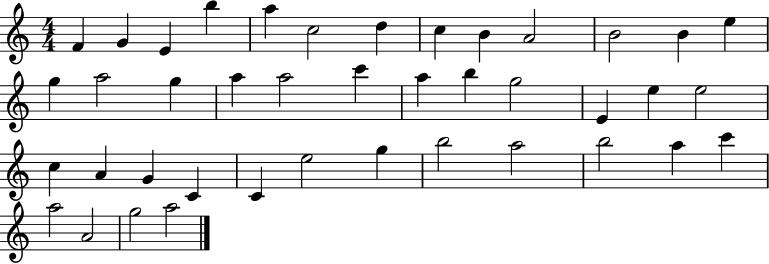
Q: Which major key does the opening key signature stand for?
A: C major